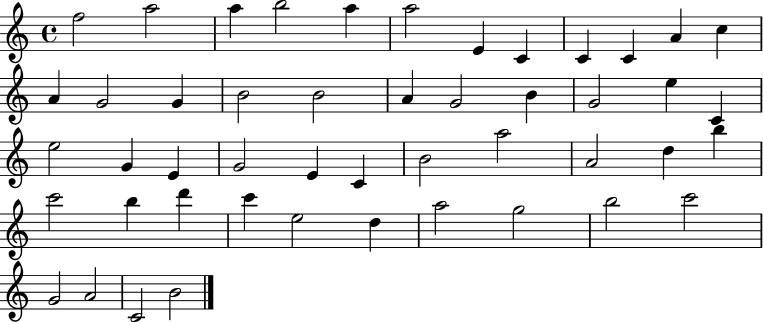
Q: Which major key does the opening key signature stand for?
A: C major